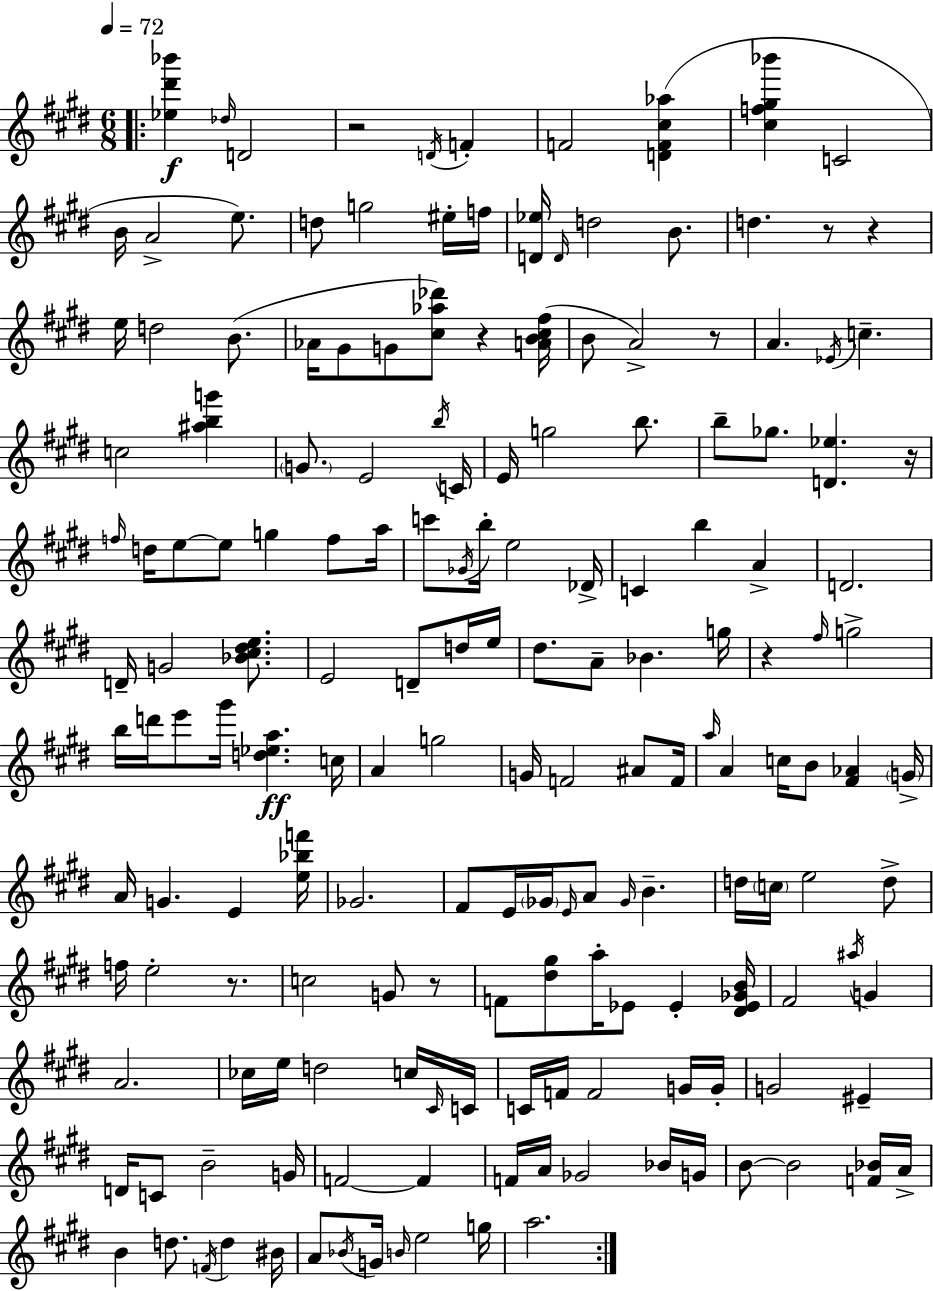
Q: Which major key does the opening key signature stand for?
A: E major